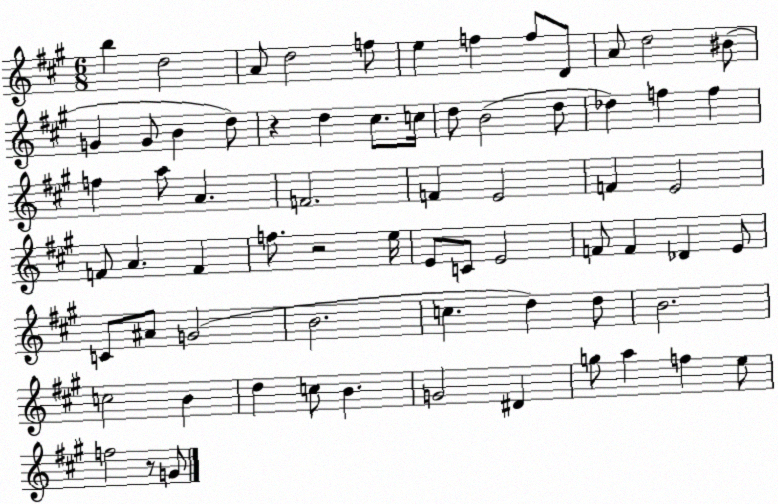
X:1
T:
M:6/8
L:1/8
K:A
b2 d4 | A d4 =f | e2 =f2 =f D | A d4 (^B |
=G2 =G B2 d) | z2 d2 c3/2 =c/2 | d (B4 d | _d2) =f2 =f2 |
=f2 a A3 | =F6 | =F2 E4 | =F2 E4 |
=F A3 =F2 | =f3/2 z4 e/2 | E =C E4 | =F =F2 _D2 E |
=C ^A (=G4 | B6 | =c3 d2) d | B6 |
=c4 B2 | d2 =c B3 | =G4 ^D2 | =g a2 =f2 e |
=f4 z =G |]